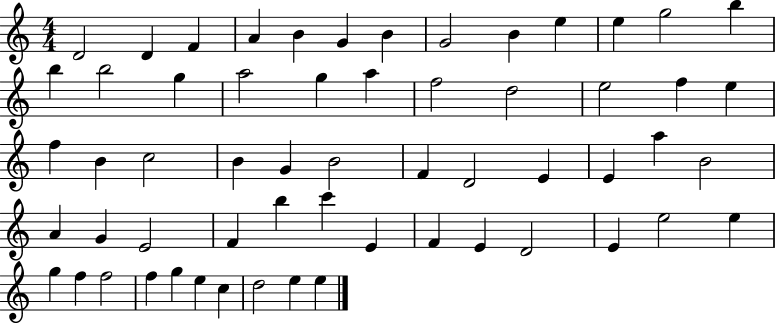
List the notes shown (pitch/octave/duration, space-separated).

D4/h D4/q F4/q A4/q B4/q G4/q B4/q G4/h B4/q E5/q E5/q G5/h B5/q B5/q B5/h G5/q A5/h G5/q A5/q F5/h D5/h E5/h F5/q E5/q F5/q B4/q C5/h B4/q G4/q B4/h F4/q D4/h E4/q E4/q A5/q B4/h A4/q G4/q E4/h F4/q B5/q C6/q E4/q F4/q E4/q D4/h E4/q E5/h E5/q G5/q F5/q F5/h F5/q G5/q E5/q C5/q D5/h E5/q E5/q